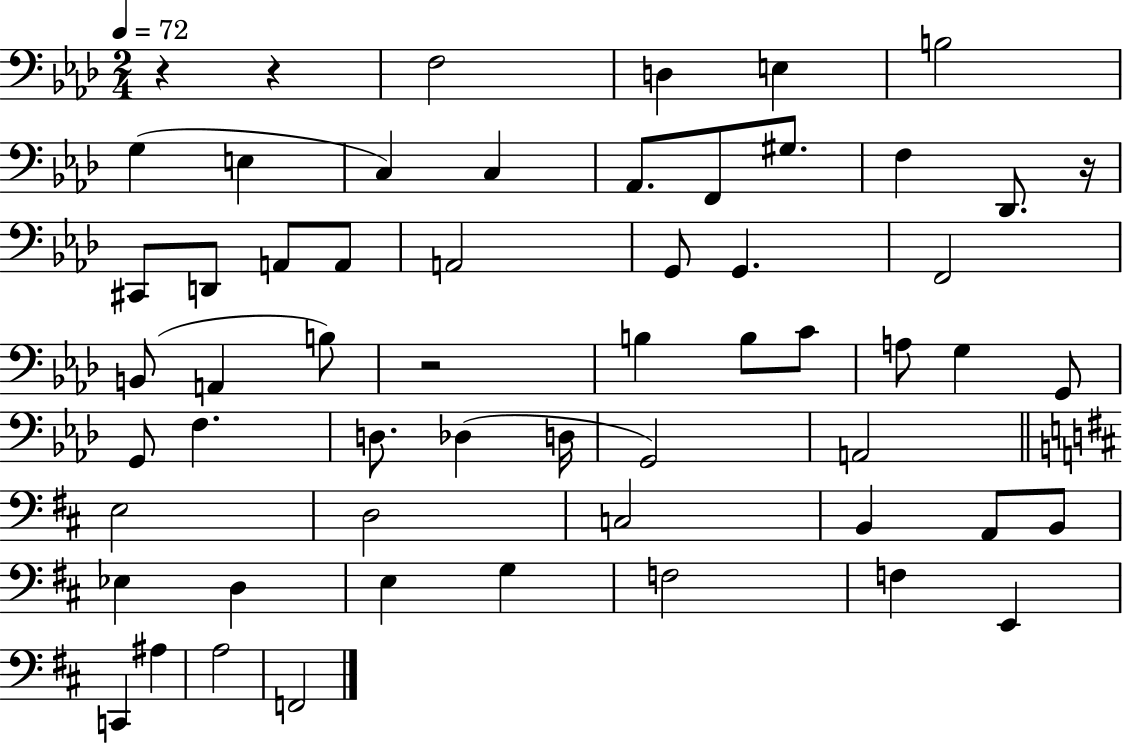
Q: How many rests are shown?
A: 4